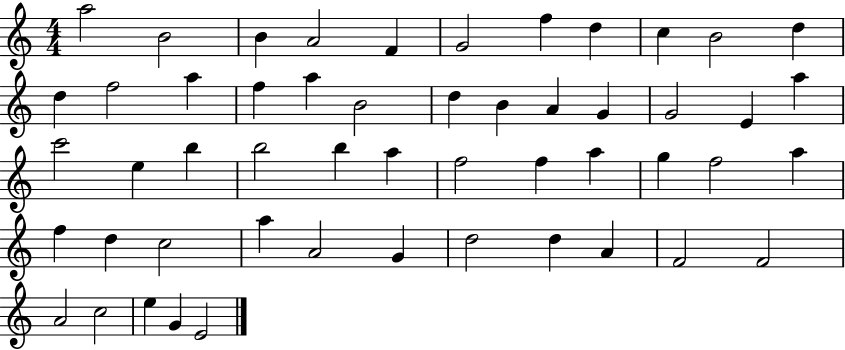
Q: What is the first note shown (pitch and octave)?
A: A5